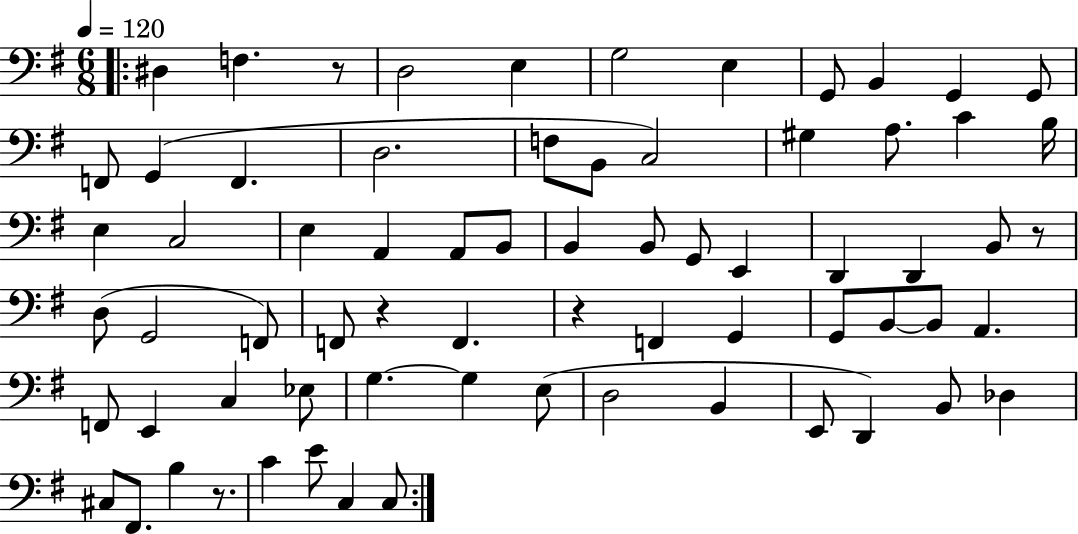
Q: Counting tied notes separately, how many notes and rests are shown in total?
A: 70